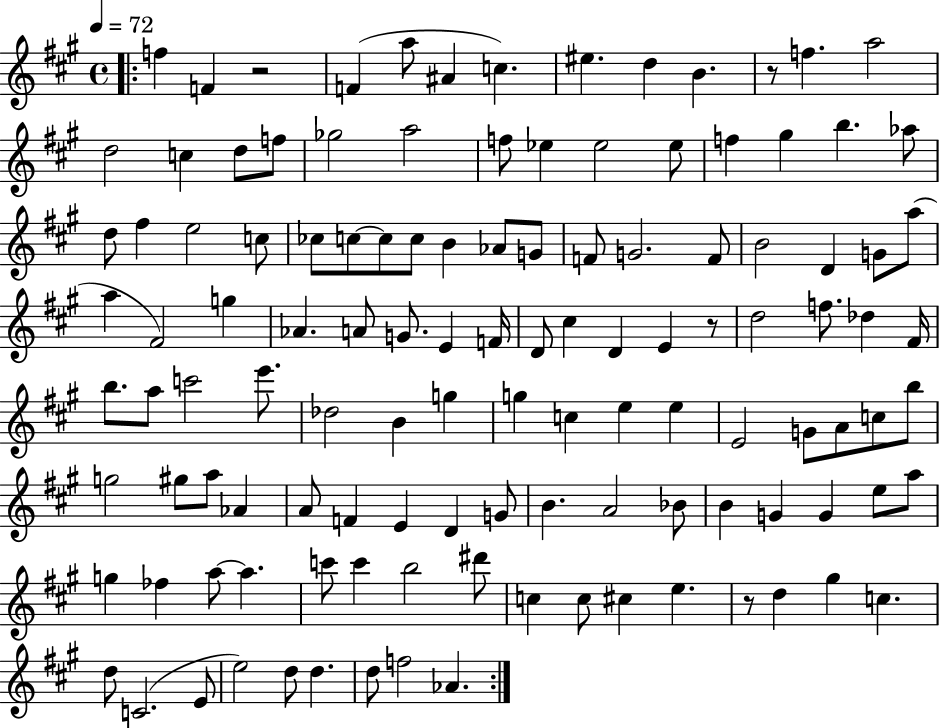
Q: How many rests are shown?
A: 4